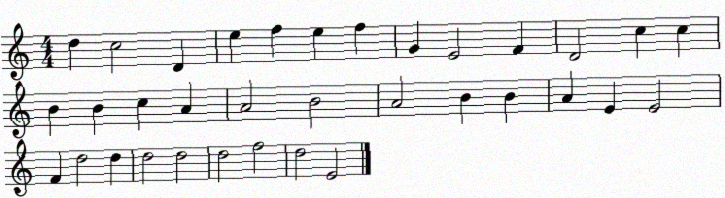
X:1
T:
M:4/4
L:1/8
K:C
d2 c4 D2 | e2 f2 e2 f2 | G2 E4 F2 | D4 c2 c2 |
B2 B2 c2 A2 | A4 B4 | A4 B2 B2 | A2 E2 E4 |
F2 d4 d2 | d4 d4 | d4 f4 | d4 E4 |]